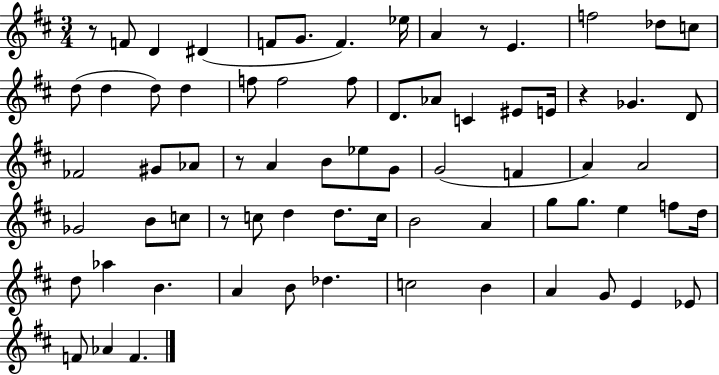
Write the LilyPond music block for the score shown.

{
  \clef treble
  \numericTimeSignature
  \time 3/4
  \key d \major
  r8 f'8 d'4 dis'4( | f'8 g'8. f'4.) ees''16 | a'4 r8 e'4. | f''2 des''8 c''8 | \break d''8( d''4 d''8) d''4 | f''8 f''2 f''8 | d'8. aes'8 c'4 eis'8 e'16 | r4 ges'4. d'8 | \break fes'2 gis'8 aes'8 | r8 a'4 b'8 ees''8 g'8 | g'2( f'4 | a'4) a'2 | \break ges'2 b'8 c''8 | r8 c''8 d''4 d''8. c''16 | b'2 a'4 | g''8 g''8. e''4 f''8 d''16 | \break d''8 aes''4 b'4. | a'4 b'8 des''4. | c''2 b'4 | a'4 g'8 e'4 ees'8 | \break f'8 aes'4 f'4. | \bar "|."
}